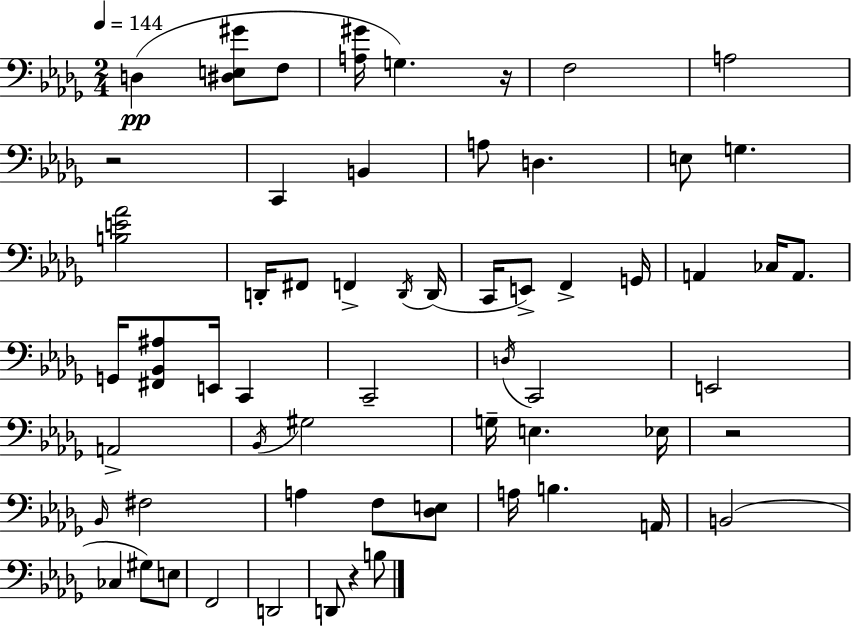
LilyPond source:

{
  \clef bass
  \numericTimeSignature
  \time 2/4
  \key bes \minor
  \tempo 4 = 144
  d4(\pp <dis e gis'>8 f8 | <a gis'>16 g4.) r16 | f2 | a2 | \break r2 | c,4 b,4 | a8 d4. | e8 g4. | \break <b e' aes'>2 | d,16-. fis,8 f,4-> \acciaccatura { d,16 }( d,16 | c,16 e,8->) f,4-> g,16 | a,4 ces16 a,8. | \break g,16 <fis, bes, ais>8 e,16 c,4 | c,2-- | \acciaccatura { d16 } c,2 | e,2 | \break a,2-> | \acciaccatura { bes,16 } gis2 | g16-- e4. ees16 | r2 | \break \grace { bes,16 } fis2 | a4 f8 <des e>8 | a16 b4. a,16 | b,2( | \break ces4 gis8) e8 | f,2 | d,2 | d,8 r4 b8 | \break \bar "|."
}